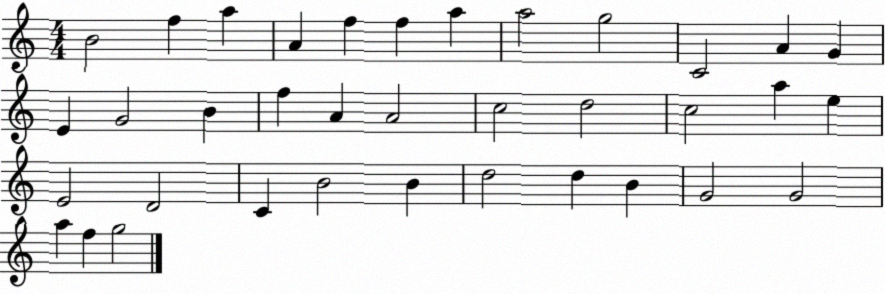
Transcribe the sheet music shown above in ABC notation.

X:1
T:
M:4/4
L:1/8
K:C
B4 f2 a2 | A2 f2 f2 a2 | a4 g4 | C4 A2 G2 |
E2 G4 B2 | f2 A2 A4 | c4 d4 | c4 a2 e2 |
E4 D4 | C2 B4 B2 | d4 d2 B2 | G4 G4 |
a2 f2 g4 |]